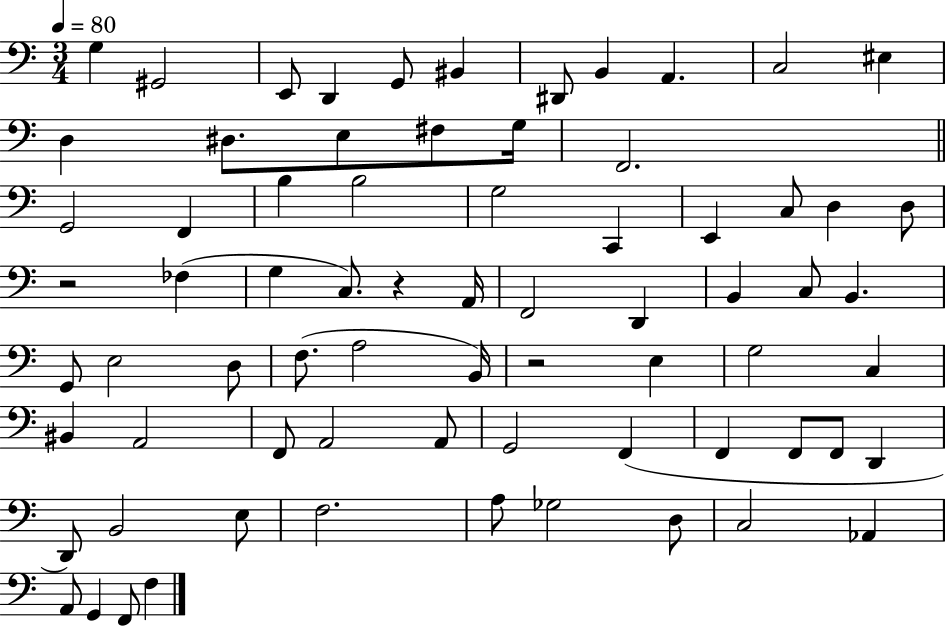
{
  \clef bass
  \numericTimeSignature
  \time 3/4
  \key c \major
  \tempo 4 = 80
  g4 gis,2 | e,8 d,4 g,8 bis,4 | dis,8 b,4 a,4. | c2 eis4 | \break d4 dis8. e8 fis8 g16 | f,2. | \bar "||" \break \key c \major g,2 f,4 | b4 b2 | g2 c,4 | e,4 c8 d4 d8 | \break r2 fes4( | g4 c8.) r4 a,16 | f,2 d,4 | b,4 c8 b,4. | \break g,8 e2 d8 | f8.( a2 b,16) | r2 e4 | g2 c4 | \break bis,4 a,2 | f,8 a,2 a,8 | g,2 f,4( | f,4 f,8 f,8 d,4 | \break d,8) b,2 e8 | f2. | a8 ges2 d8 | c2 aes,4 | \break a,8 g,4 f,8 f4 | \bar "|."
}